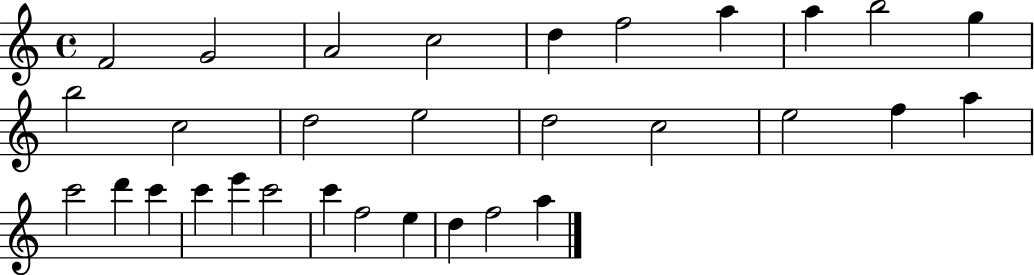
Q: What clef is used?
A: treble